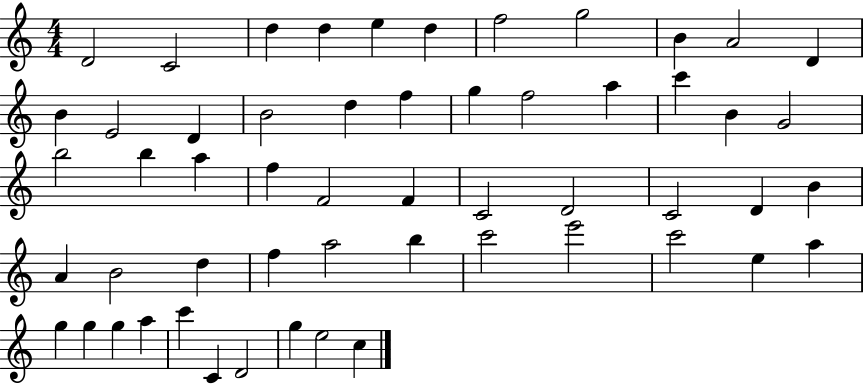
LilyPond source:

{
  \clef treble
  \numericTimeSignature
  \time 4/4
  \key c \major
  d'2 c'2 | d''4 d''4 e''4 d''4 | f''2 g''2 | b'4 a'2 d'4 | \break b'4 e'2 d'4 | b'2 d''4 f''4 | g''4 f''2 a''4 | c'''4 b'4 g'2 | \break b''2 b''4 a''4 | f''4 f'2 f'4 | c'2 d'2 | c'2 d'4 b'4 | \break a'4 b'2 d''4 | f''4 a''2 b''4 | c'''2 e'''2 | c'''2 e''4 a''4 | \break g''4 g''4 g''4 a''4 | c'''4 c'4 d'2 | g''4 e''2 c''4 | \bar "|."
}